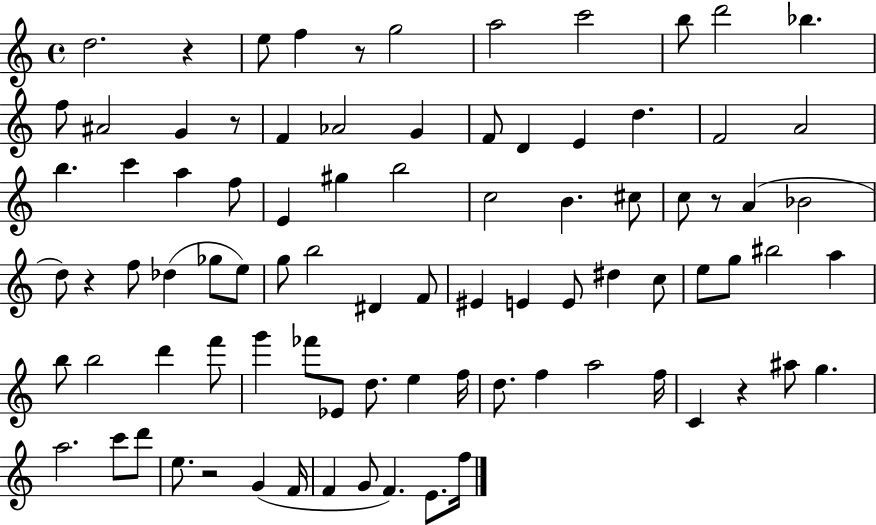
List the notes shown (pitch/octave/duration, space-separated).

D5/h. R/q E5/e F5/q R/e G5/h A5/h C6/h B5/e D6/h Bb5/q. F5/e A#4/h G4/q R/e F4/q Ab4/h G4/q F4/e D4/q E4/q D5/q. F4/h A4/h B5/q. C6/q A5/q F5/e E4/q G#5/q B5/h C5/h B4/q. C#5/e C5/e R/e A4/q Bb4/h D5/e R/q F5/e Db5/q Gb5/e E5/e G5/e B5/h D#4/q F4/e E#4/q E4/q E4/e D#5/q C5/e E5/e G5/e B#5/h A5/q B5/e B5/h D6/q F6/e G6/q Fb6/e Eb4/e D5/e. E5/q F5/s D5/e. F5/q A5/h F5/s C4/q R/q A#5/e G5/q. A5/h. C6/e D6/e E5/e. R/h G4/q F4/s F4/q G4/e F4/q. E4/e. F5/s